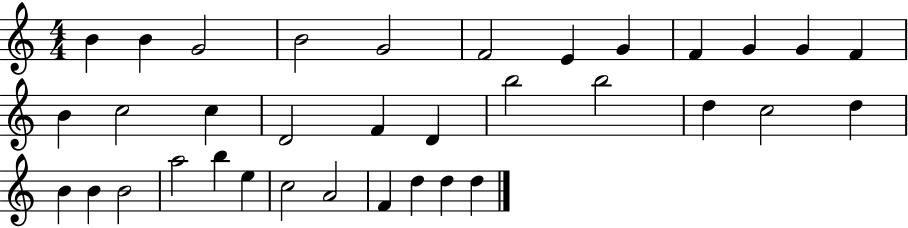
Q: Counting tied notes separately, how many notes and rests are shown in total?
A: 35